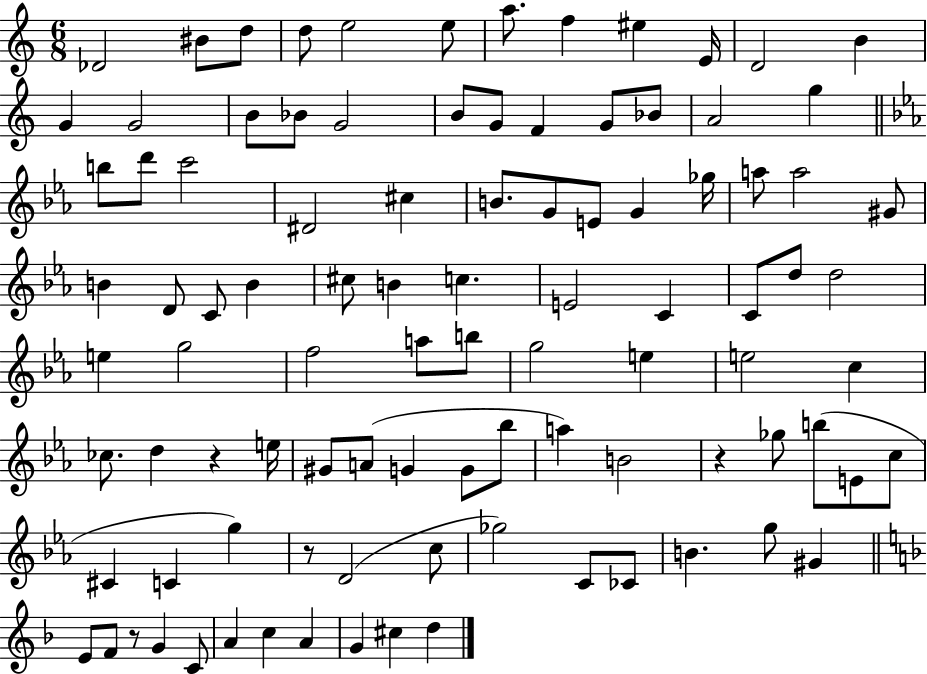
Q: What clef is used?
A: treble